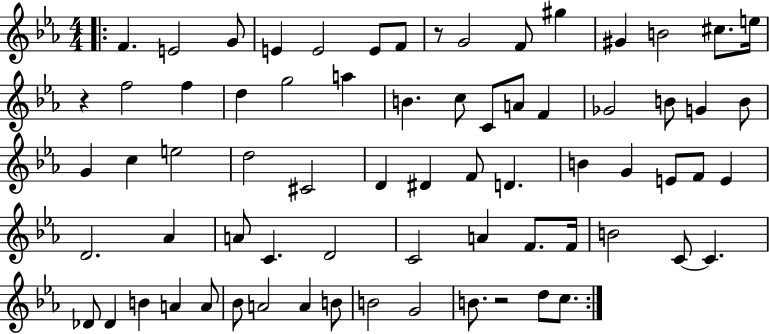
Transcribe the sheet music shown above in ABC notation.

X:1
T:
M:4/4
L:1/8
K:Eb
|: F3 =E4 G | =E2 =E4 =E F | z G4 F ^g2 | ^G2 =B4 ^c3/2 =e/2 |
z2 f4 f2 | d2 g4 =a2 | =B3 c C =A F2 | _G4 =B =G2 =B |
G2 c2 =e4 | d4 ^C4 | D2 ^D2 F =D3 | =B2 G2 =E F =E2 |
D6 A2 | =A C3 D4 | C4 =A2 F3/2 F/2 | =B4 C- C3 |
_D _D2 =B2 =A2 =A | B =A4 =A2 =B | =B4 G4 | =B3/2 z4 d c3/2 :|